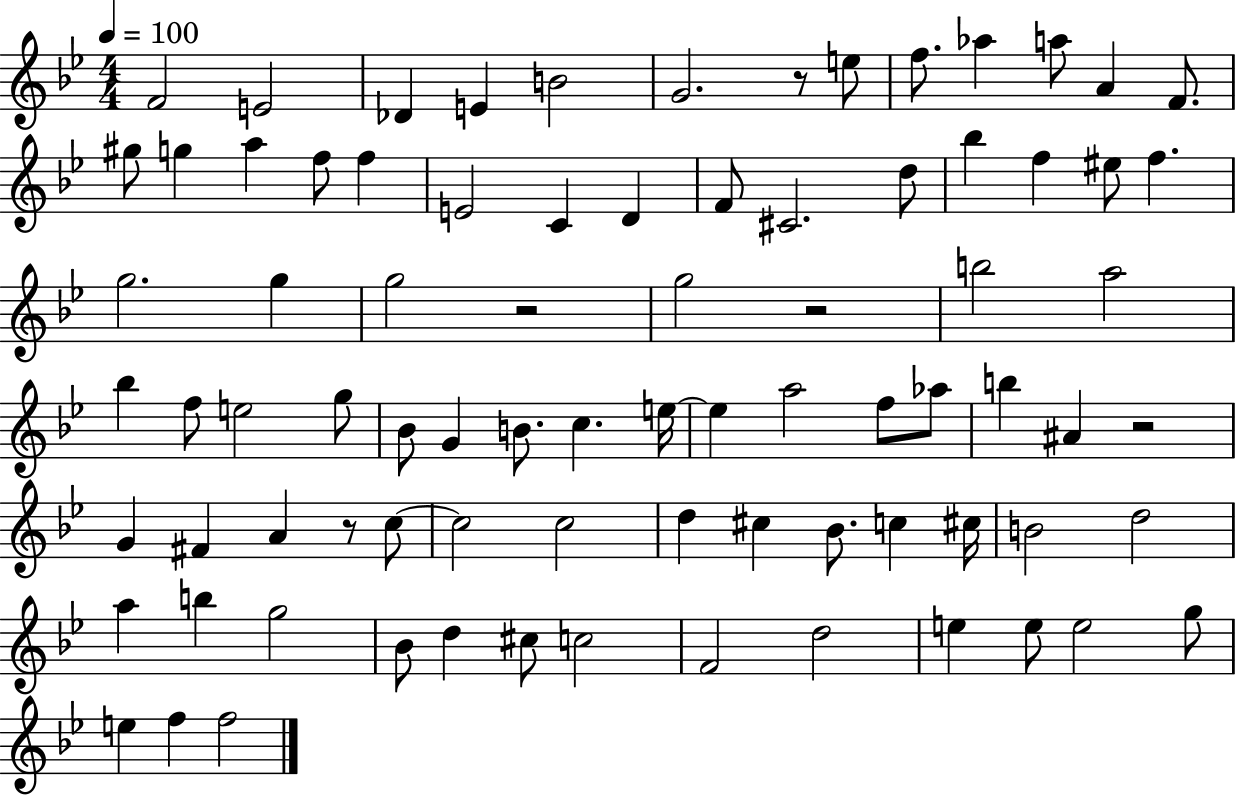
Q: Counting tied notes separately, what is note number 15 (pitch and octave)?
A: A5